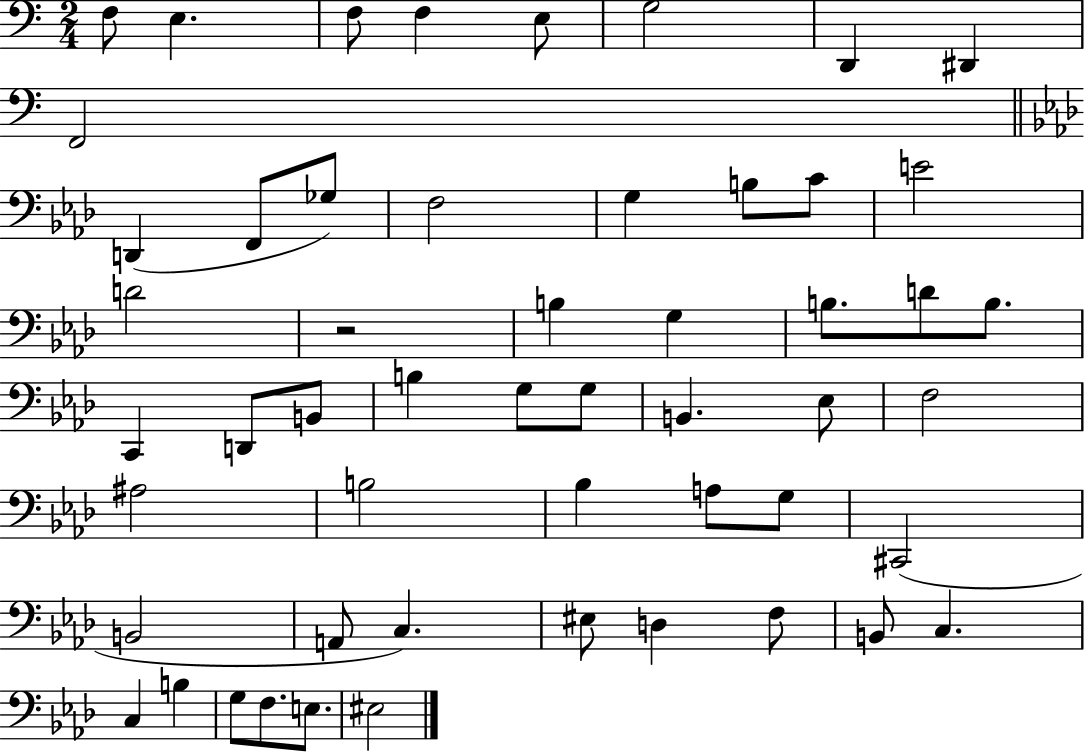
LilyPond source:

{
  \clef bass
  \numericTimeSignature
  \time 2/4
  \key c \major
  f8 e4. | f8 f4 e8 | g2 | d,4 dis,4 | \break f,2 | \bar "||" \break \key aes \major d,4( f,8 ges8) | f2 | g4 b8 c'8 | e'2 | \break d'2 | r2 | b4 g4 | b8. d'8 b8. | \break c,4 d,8 b,8 | b4 g8 g8 | b,4. ees8 | f2 | \break ais2 | b2 | bes4 a8 g8 | cis,2( | \break b,2 | a,8 c4.) | eis8 d4 f8 | b,8 c4. | \break c4 b4 | g8 f8. e8. | eis2 | \bar "|."
}